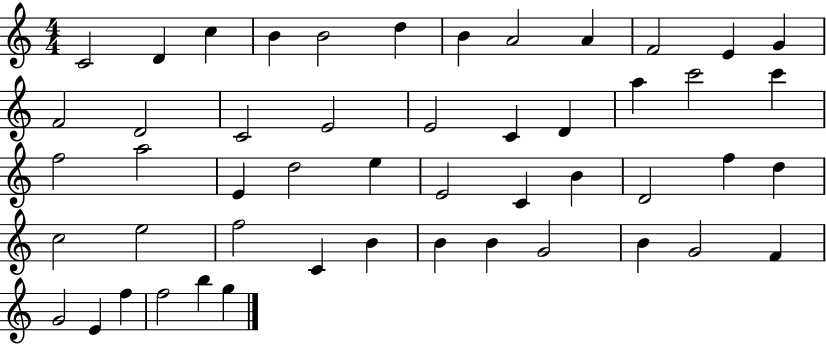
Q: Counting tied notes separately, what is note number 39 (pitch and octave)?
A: B4